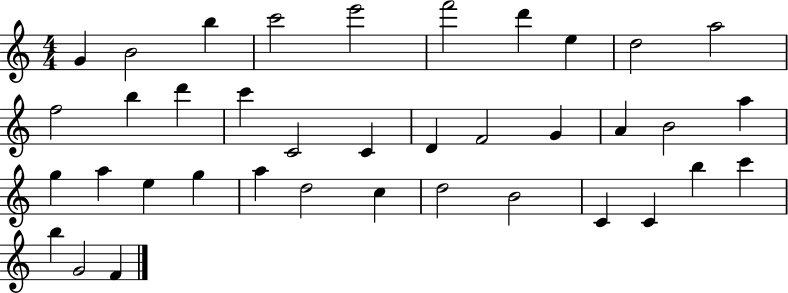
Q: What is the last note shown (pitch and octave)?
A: F4